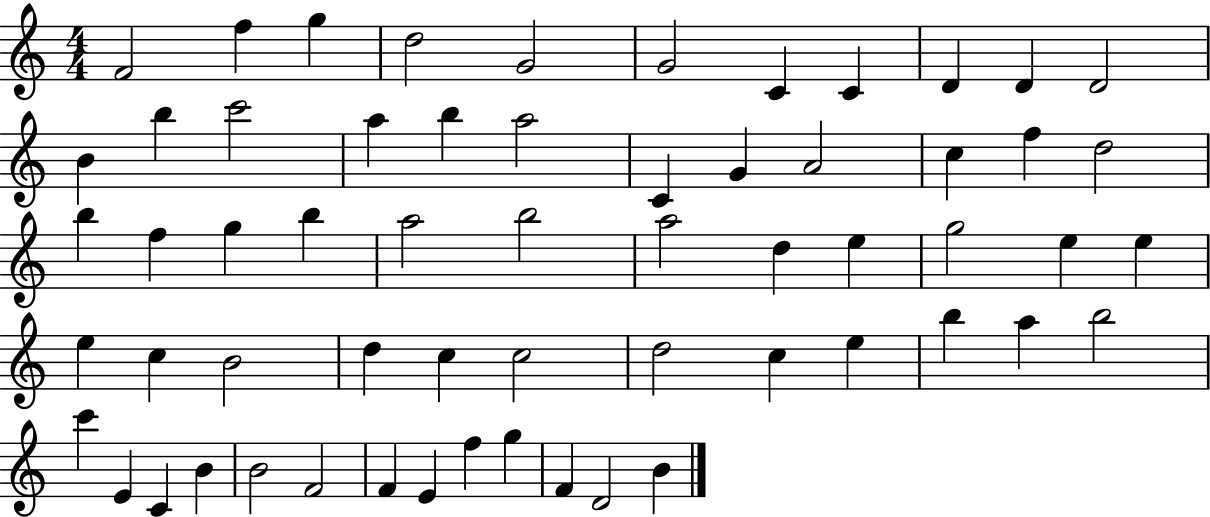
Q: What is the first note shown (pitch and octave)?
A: F4